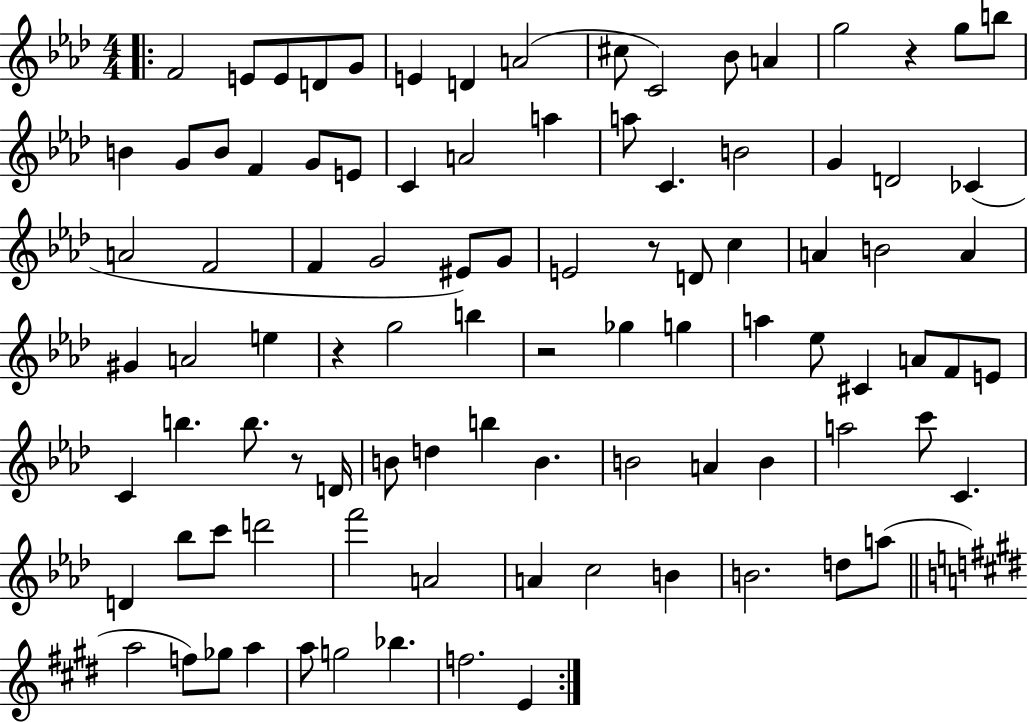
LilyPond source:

{
  \clef treble
  \numericTimeSignature
  \time 4/4
  \key aes \major
  \repeat volta 2 { \bar ".|:" f'2 e'8 e'8 d'8 g'8 | e'4 d'4 a'2( | cis''8 c'2) bes'8 a'4 | g''2 r4 g''8 b''8 | \break b'4 g'8 b'8 f'4 g'8 e'8 | c'4 a'2 a''4 | a''8 c'4. b'2 | g'4 d'2 ces'4( | \break a'2 f'2 | f'4 g'2 eis'8) g'8 | e'2 r8 d'8 c''4 | a'4 b'2 a'4 | \break gis'4 a'2 e''4 | r4 g''2 b''4 | r2 ges''4 g''4 | a''4 ees''8 cis'4 a'8 f'8 e'8 | \break c'4 b''4. b''8. r8 d'16 | b'8 d''4 b''4 b'4. | b'2 a'4 b'4 | a''2 c'''8 c'4. | \break d'4 bes''8 c'''8 d'''2 | f'''2 a'2 | a'4 c''2 b'4 | b'2. d''8 a''8( | \break \bar "||" \break \key e \major a''2 f''8) ges''8 a''4 | a''8 g''2 bes''4. | f''2. e'4 | }
}